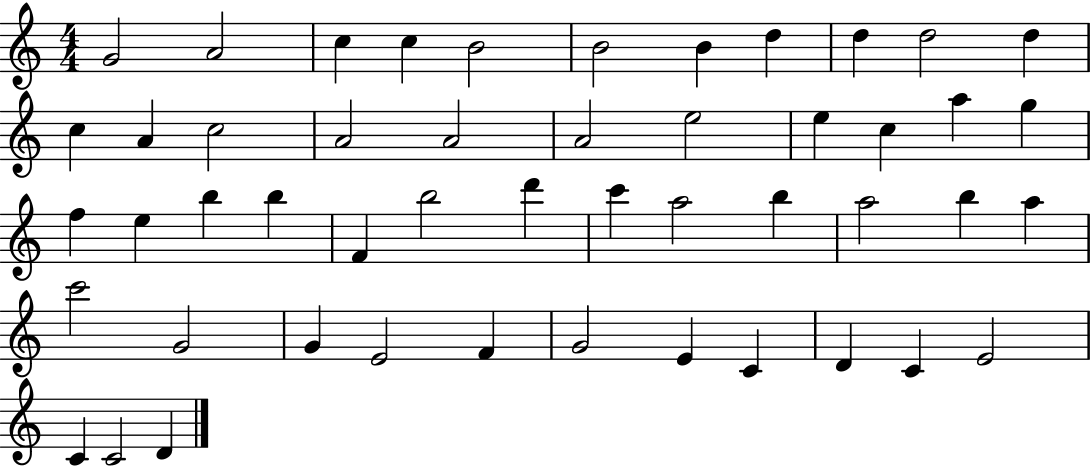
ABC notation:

X:1
T:
M:4/4
L:1/8
K:C
G4 A4 | c2 c2 B4 | B4 B2 d2 | d2 d4 d2 |
c2 A2 c4 | A4 A4 | A4 e4 | e2 c2 a2 g2 |
f2 e2 b2 b2 | F2 b4 d'2 | c'2 a4 b2 | a4 b2 a2 |
c'4 G4 | G2 E4 F2 | G4 E2 C2 | D2 C2 E4 |
C2 C4 D2 |]